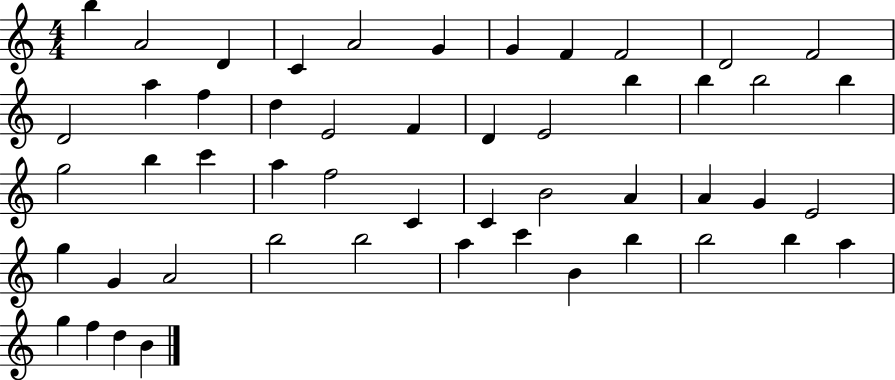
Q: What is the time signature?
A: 4/4